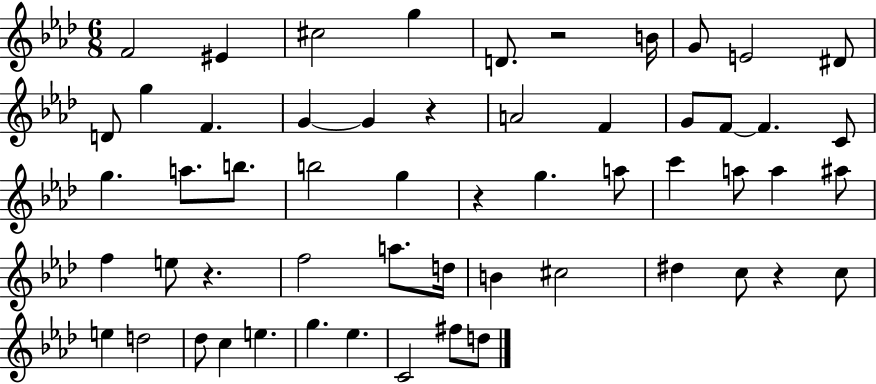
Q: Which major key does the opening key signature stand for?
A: Ab major